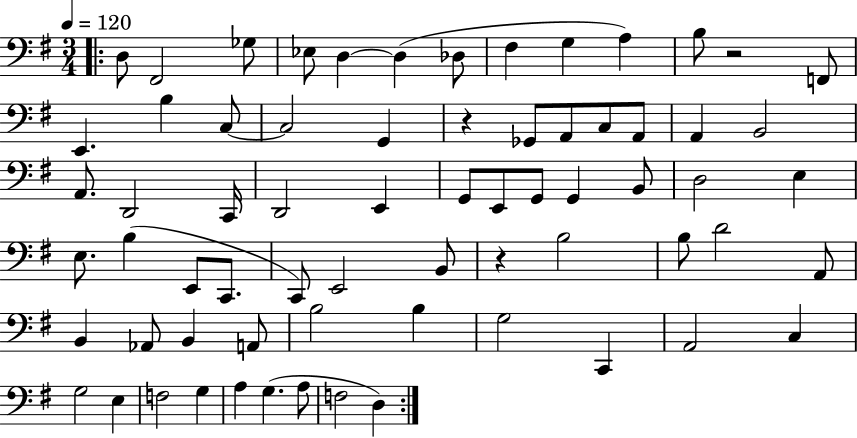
X:1
T:
M:3/4
L:1/8
Q:1/4=120
K:G clef=bass
|: D, F,,4 _G, | _E, D,2- (D,2 _D, | F,2 G,2 A,2) | B, z4 =F,, |
E,,3 B,2 C,- | C,4 G,,2 | z2 _G,, A,, C, A,, | A,,2 B,,4 |
A,,3/2 D,,4 C,,/2 | D,,4 E,,2 | G,, E,, G,, G,,2 B,, | D,4 E,2 |
E,3/2 (B,2 E,, C,,3/2 | C,,) E,,4 B,, | z2 B,4 | B, D4 A,, |
B,,2 _A,, B,,2 =A,, | B,4 B,2 | G,4 C,,2 | A,,4 C,2 |
G,4 E,2 | =F,4 G,2 | A,2 (G,3 A, | =F,4 D,2) :|